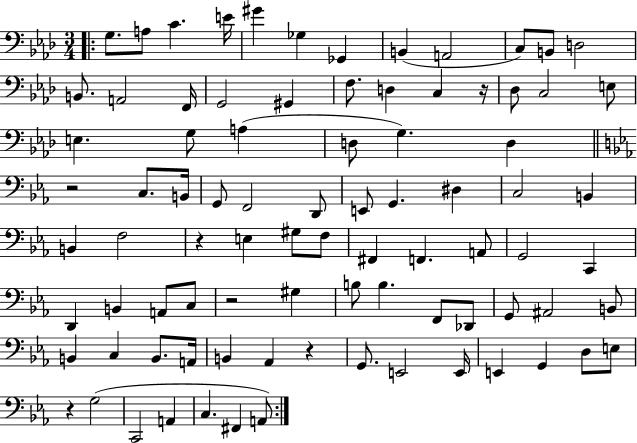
{
  \clef bass
  \numericTimeSignature
  \time 3/4
  \key aes \major
  \repeat volta 2 { \bar ".|:" g8. a8 c'4. e'16 | gis'4 ges4 ges,4 | b,4( a,2 | c8) b,8 d2 | \break b,8. a,2 f,16 | g,2 gis,4 | f8. d4 c4 r16 | des8 c2 e8 | \break e4. g8 a4( | d8 g4.) d4 | \bar "||" \break \key ees \major r2 c8. b,16 | g,8 f,2 d,8 | e,8 g,4. dis4 | c2 b,4 | \break b,4 f2 | r4 e4 gis8 f8 | fis,4 f,4. a,8 | g,2 c,4 | \break d,4 b,4 a,8 c8 | r2 gis4 | b8 b4. f,8 des,8 | g,8 ais,2 b,8 | \break b,4 c4 b,8. a,16 | b,4 aes,4 r4 | g,8. e,2 e,16 | e,4 g,4 d8 e8 | \break r4 g2( | c,2 a,4 | c4. fis,4 a,8) | }
}